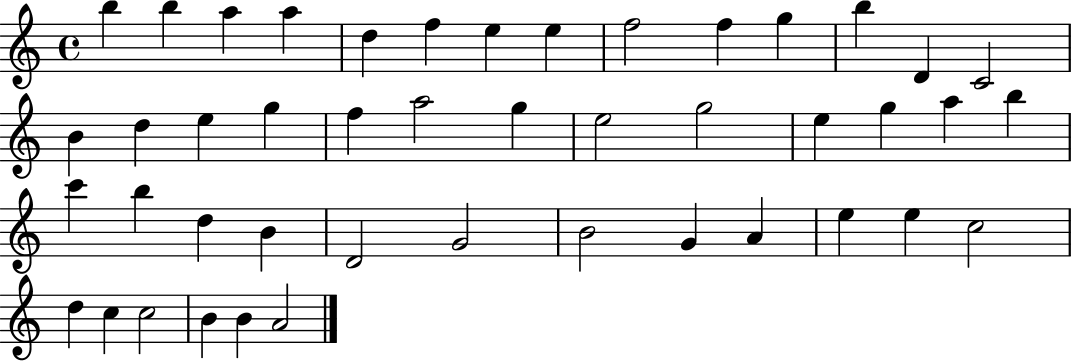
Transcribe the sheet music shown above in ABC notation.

X:1
T:
M:C
L:1/8
K:C
b2 b2 a2 a2 | d2 f2 e2 e2 | f4 f2 g2 | b2 D2 C4 |
B2 d2 e2 g2 | f2 a4 g2 | e4 g4 | e2 g2 a2 b2 |
c'2 b2 d2 B2 | D4 G4 | B4 G2 A2 | e2 e2 c4 |
d2 c2 c4 | B2 B2 A4 |]